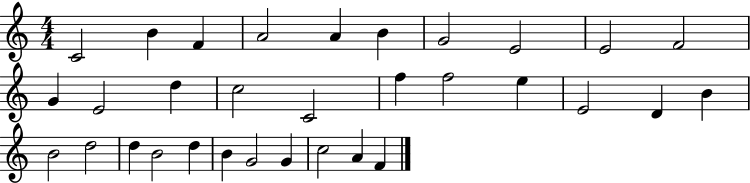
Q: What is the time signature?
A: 4/4